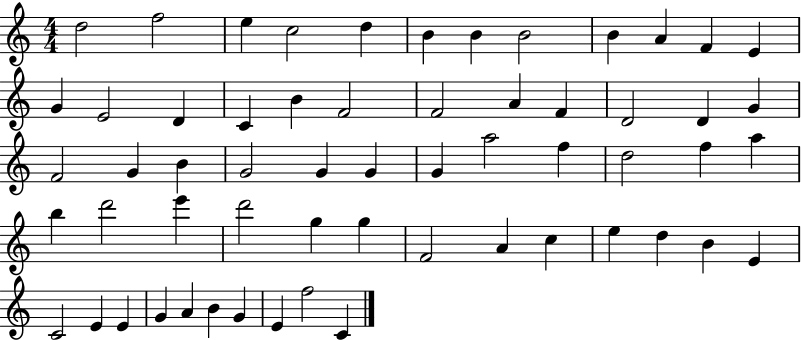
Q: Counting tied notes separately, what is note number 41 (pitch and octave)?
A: G5